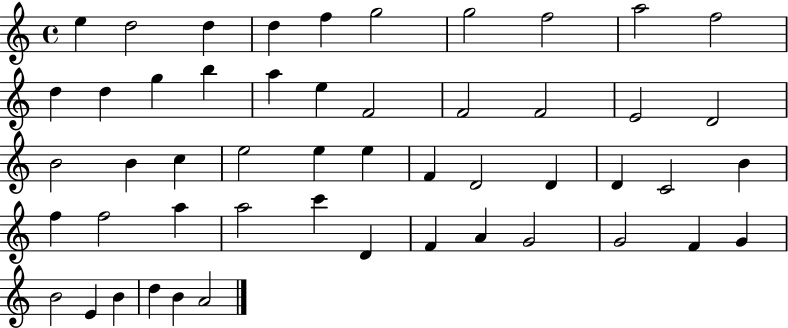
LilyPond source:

{
  \clef treble
  \time 4/4
  \defaultTimeSignature
  \key c \major
  e''4 d''2 d''4 | d''4 f''4 g''2 | g''2 f''2 | a''2 f''2 | \break d''4 d''4 g''4 b''4 | a''4 e''4 f'2 | f'2 f'2 | e'2 d'2 | \break b'2 b'4 c''4 | e''2 e''4 e''4 | f'4 d'2 d'4 | d'4 c'2 b'4 | \break f''4 f''2 a''4 | a''2 c'''4 d'4 | f'4 a'4 g'2 | g'2 f'4 g'4 | \break b'2 e'4 b'4 | d''4 b'4 a'2 | \bar "|."
}